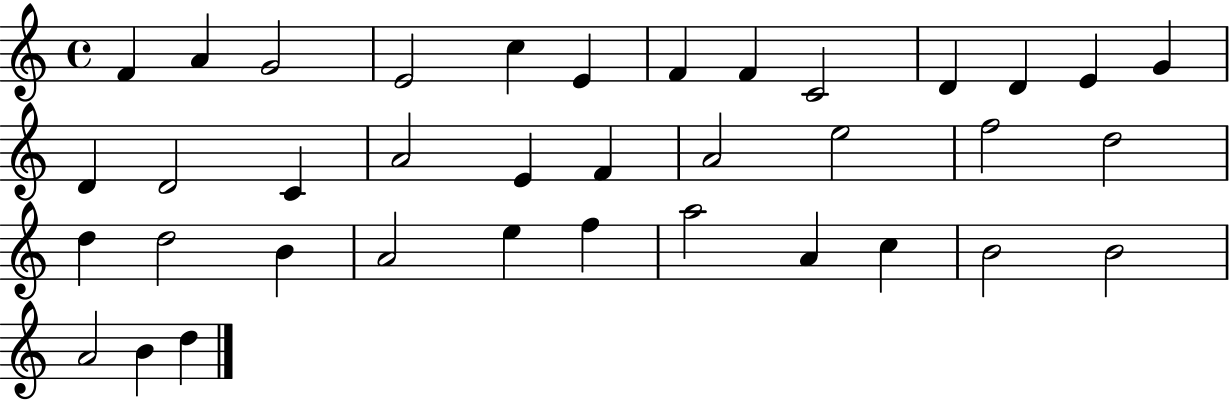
F4/q A4/q G4/h E4/h C5/q E4/q F4/q F4/q C4/h D4/q D4/q E4/q G4/q D4/q D4/h C4/q A4/h E4/q F4/q A4/h E5/h F5/h D5/h D5/q D5/h B4/q A4/h E5/q F5/q A5/h A4/q C5/q B4/h B4/h A4/h B4/q D5/q